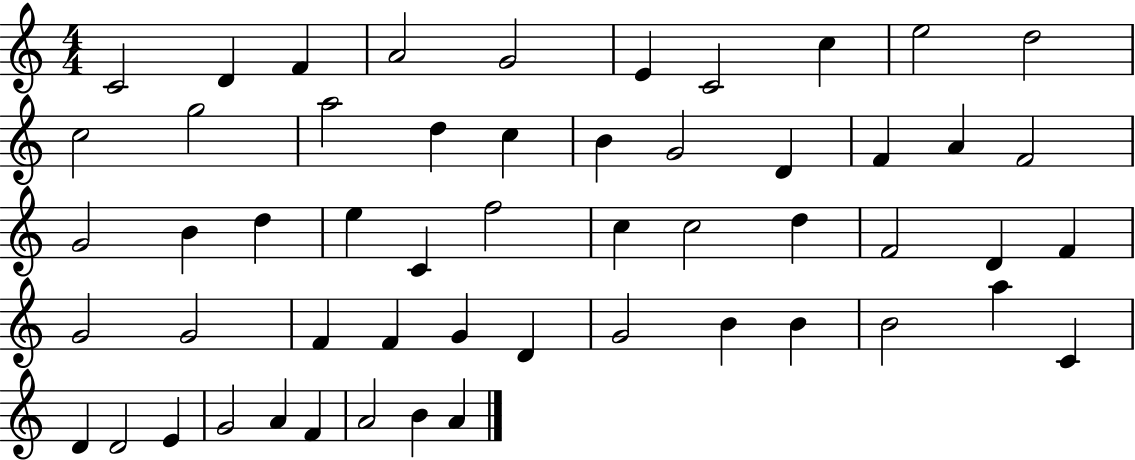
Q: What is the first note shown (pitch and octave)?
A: C4